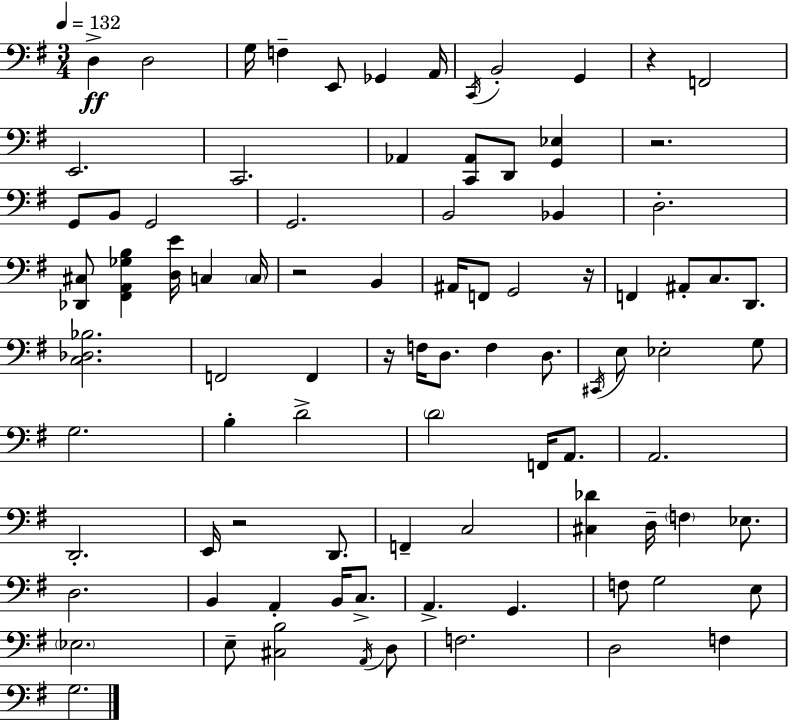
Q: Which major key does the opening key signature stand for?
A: G major